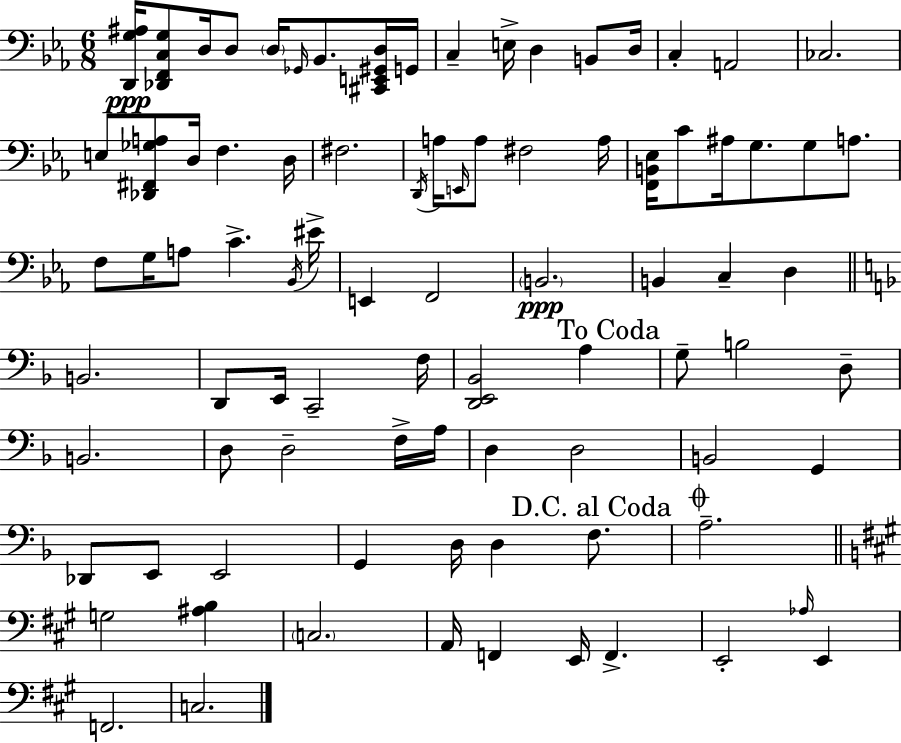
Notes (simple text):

[D2,G3,A#3]/s [Db2,F2,C3,G3]/e D3/s D3/e D3/s {Gb2/s} Bb2/e. [C#2,E2,G#2,D3]/s G2/s C3/q E3/s D3/q B2/e D3/s C3/q A2/h Cb3/h. E3/e [Db2,F#2,Gb3,A3]/e D3/s F3/q. D3/s F#3/h. {D2/s} A3/s {E2/s} A3/e F#3/h A3/s [F2,B2,Eb3]/s C4/e A#3/s G3/e. G3/e A3/e. F3/e G3/s A3/e C4/q. {Bb2/s} E#4/s E2/q F2/h B2/h. B2/q C3/q D3/q B2/h. D2/e E2/s C2/h F3/s [D2,E2,Bb2]/h A3/q G3/e B3/h D3/e B2/h. D3/e D3/h F3/s A3/s D3/q D3/h B2/h G2/q Db2/e E2/e E2/h G2/q D3/s D3/q F3/e. A3/h. G3/h [A#3,B3]/q C3/h. A2/s F2/q E2/s F2/q. E2/h {Ab3/s} E2/q F2/h. C3/h.